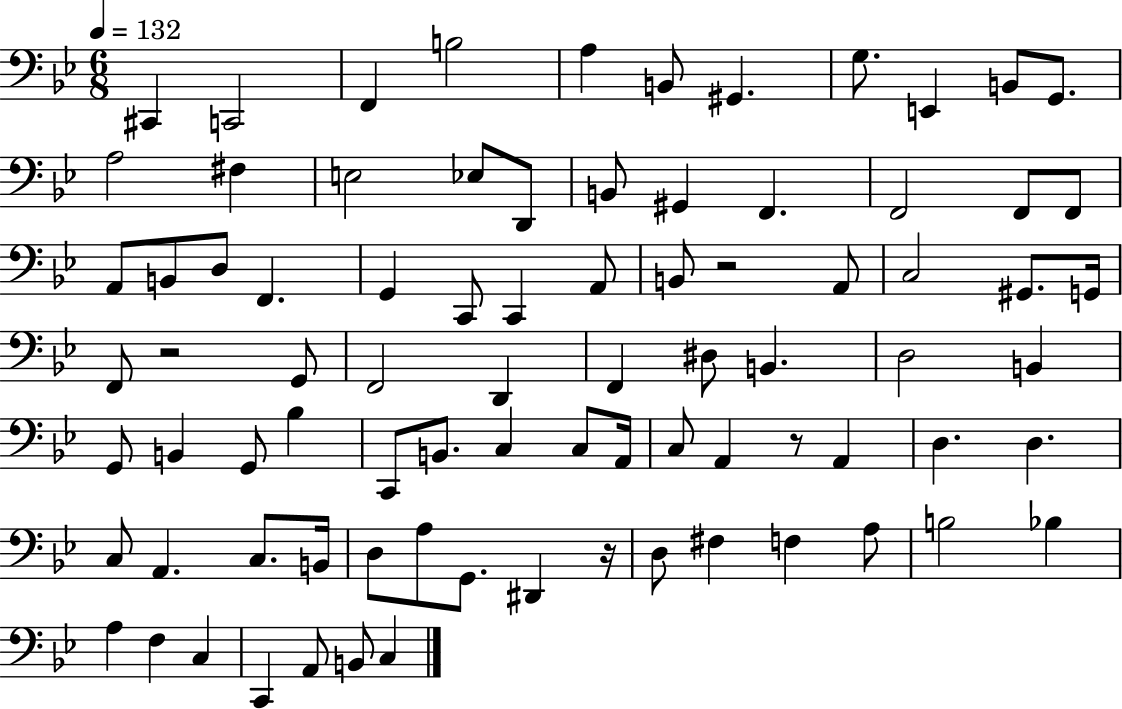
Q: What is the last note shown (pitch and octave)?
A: C3